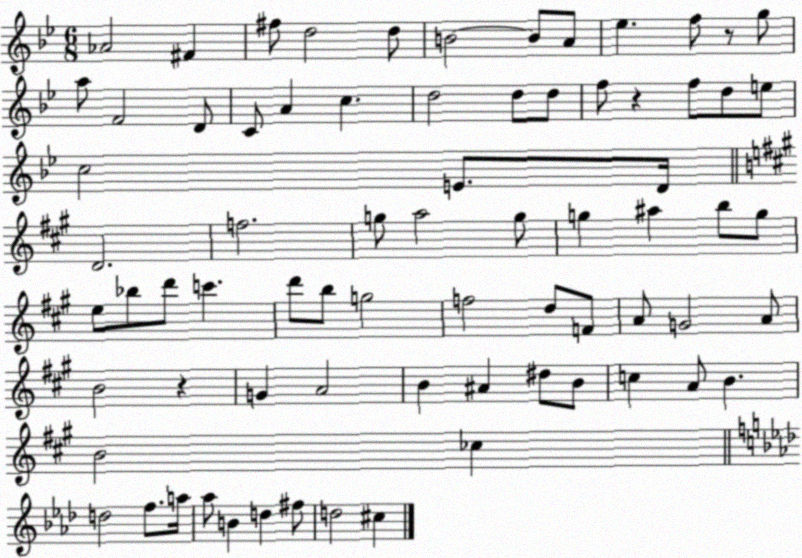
X:1
T:
M:6/8
L:1/8
K:Bb
_A4 ^F2 | ^f d4 d | =B4- =B A | e3 f z g |
a F4 D | C A2 c3 | d4 d d | f z2 f d =e |
c4 =E3/2 D/2 ||
K:A
D6 | =f6 | =g a4 =g | =g2 ^a2 b =g |
e _b d' =c'3 | d' b =g4 | =f4 d =F | A =G4 A |
B4 z2 | =G2 A4 | B2 ^A2 ^d B | =c2 A B3 |
B4 _c2 ||
K:Ab
=d4 f3/2 =a/2 | a =B2 =d2 ^f | =d4 ^c2 |]